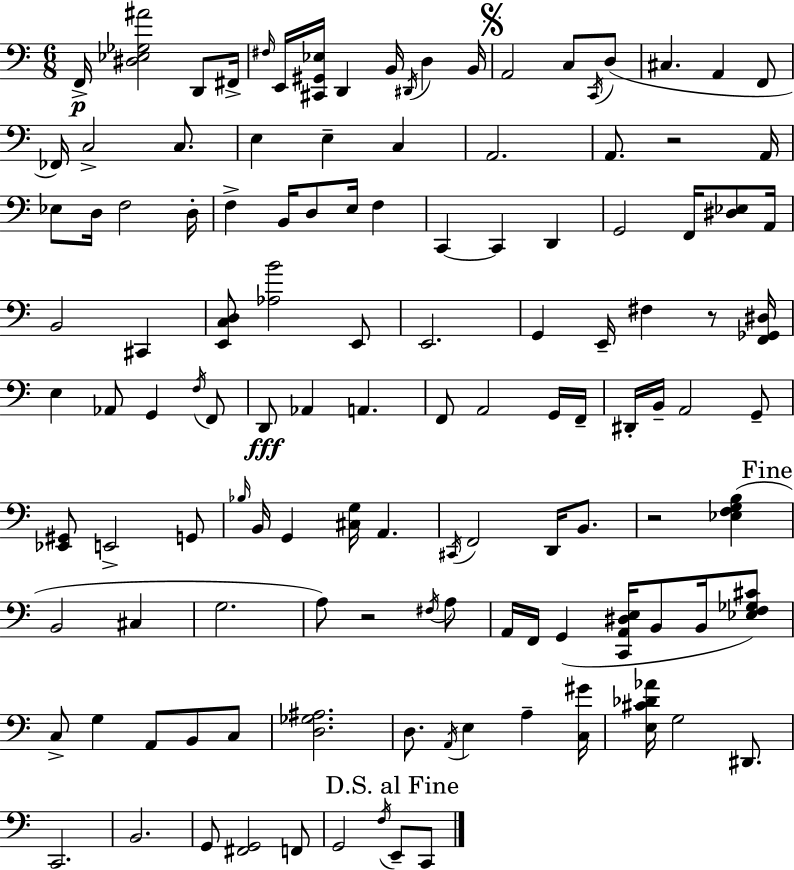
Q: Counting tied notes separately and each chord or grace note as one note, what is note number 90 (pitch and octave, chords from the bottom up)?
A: A2